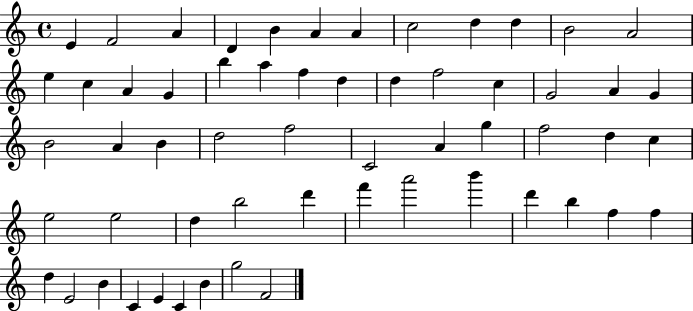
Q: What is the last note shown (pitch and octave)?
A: F4